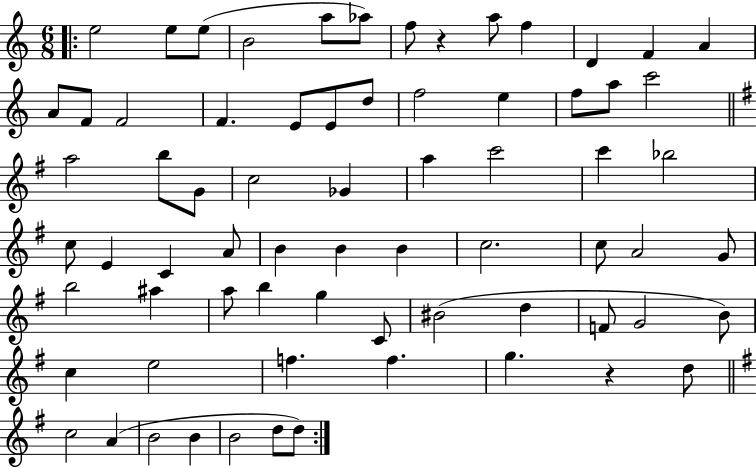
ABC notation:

X:1
T:
M:6/8
L:1/8
K:C
|: e4 e (e | B4 a _a) | f z2 a f2 | D2 F2 A2 |
A F F4 | F3 E E d | f4 e2 | f a c'4 ||
K:G
a4 b G | c4 _G2 | a2 c'4 | c'2 _b4 |
c E2 C2 A | B2 B2 B2 | c6 | c A4 G |
b4 ^a2 | a b2 g2 C | (^B4 d2 | =F G4 B) |
c2 e4 | =f3 =f3 | g3 z2 d ||
K:G
c4 (A2 | B4 B2 | B4 d d) :|